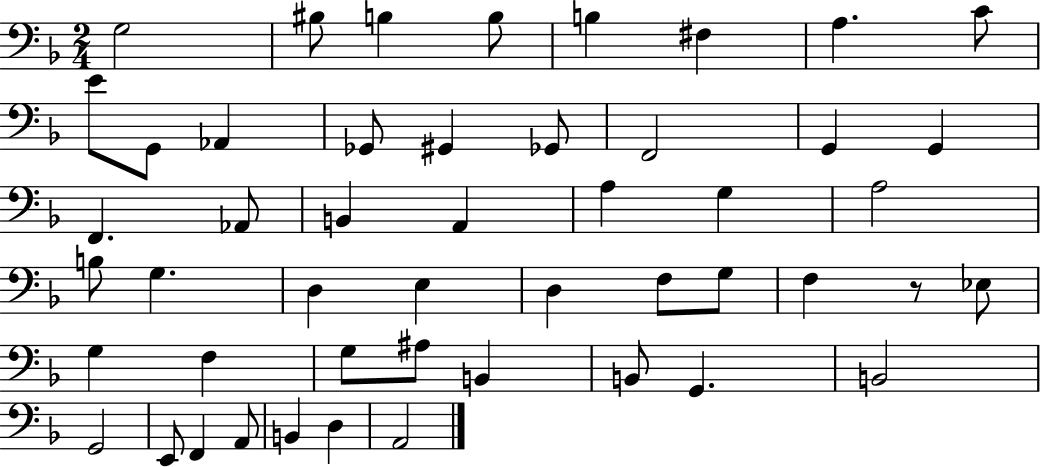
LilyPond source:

{
  \clef bass
  \numericTimeSignature
  \time 2/4
  \key f \major
  g2 | bis8 b4 b8 | b4 fis4 | a4. c'8 | \break e'8 g,8 aes,4 | ges,8 gis,4 ges,8 | f,2 | g,4 g,4 | \break f,4. aes,8 | b,4 a,4 | a4 g4 | a2 | \break b8 g4. | d4 e4 | d4 f8 g8 | f4 r8 ees8 | \break g4 f4 | g8 ais8 b,4 | b,8 g,4. | b,2 | \break g,2 | e,8 f,4 a,8 | b,4 d4 | a,2 | \break \bar "|."
}